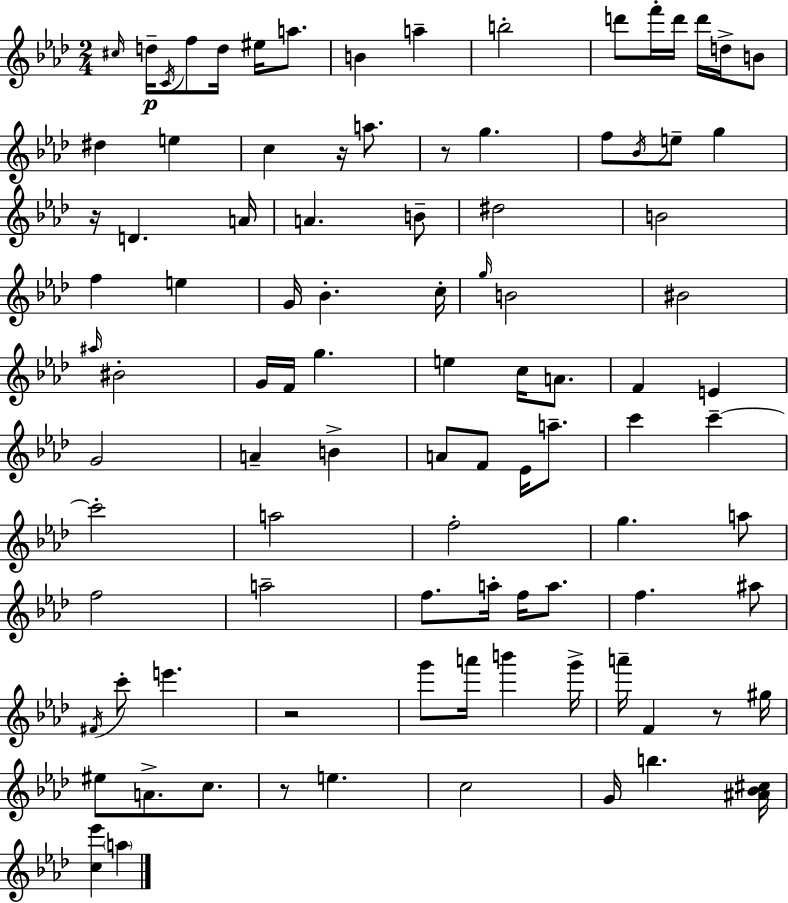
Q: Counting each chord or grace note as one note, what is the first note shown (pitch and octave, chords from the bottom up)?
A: C#5